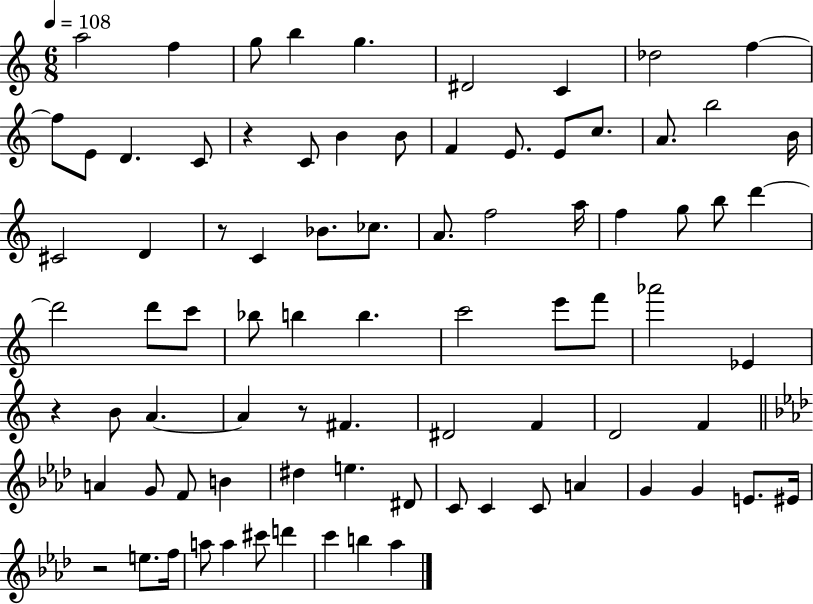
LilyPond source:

{
  \clef treble
  \numericTimeSignature
  \time 6/8
  \key c \major
  \tempo 4 = 108
  a''2 f''4 | g''8 b''4 g''4. | dis'2 c'4 | des''2 f''4~ | \break f''8 e'8 d'4. c'8 | r4 c'8 b'4 b'8 | f'4 e'8. e'8 c''8. | a'8. b''2 b'16 | \break cis'2 d'4 | r8 c'4 bes'8. ces''8. | a'8. f''2 a''16 | f''4 g''8 b''8 d'''4~ | \break d'''2 d'''8 c'''8 | bes''8 b''4 b''4. | c'''2 e'''8 f'''8 | aes'''2 ees'4 | \break r4 b'8 a'4.~ | a'4 r8 fis'4. | dis'2 f'4 | d'2 f'4 | \break \bar "||" \break \key aes \major a'4 g'8 f'8 b'4 | dis''4 e''4. dis'8 | c'8 c'4 c'8 a'4 | g'4 g'4 e'8. eis'16 | \break r2 e''8. f''16 | a''8 a''4 cis'''8 d'''4 | c'''4 b''4 aes''4 | \bar "|."
}